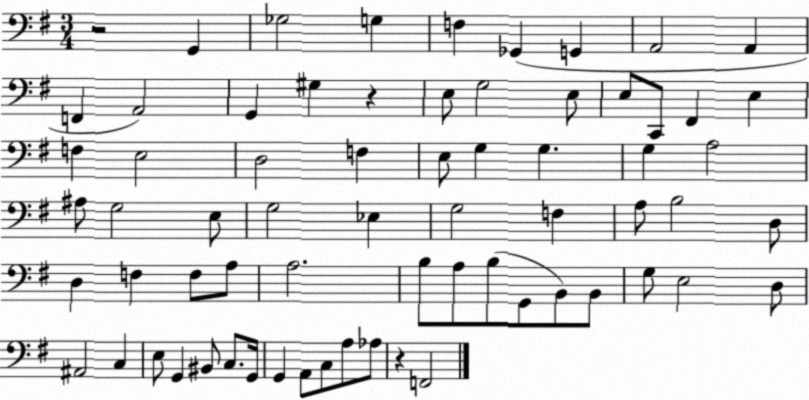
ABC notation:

X:1
T:
M:3/4
L:1/8
K:G clef=bass
z4 G,,2 | _G,4 =G,2 | =F,2 (_G,,2 =G,,2 | A,,4 A,,2 |
=F,,2 A,,4) | G,,2 ^G,2 z2 | E, G,4 E, | E, C,, F,,2 E,2 |
=F,2 E,4 | D,4 =F,2 | E, G,2 G,3 | G,2 A,4 |
^A, G,4 E, | G,4 _E,2 | G,4 =F,2 | A, B,4 D, |
D,2 =F,2 =F, A, | A,6 | B, A, (B, G,, B,,) B,, | G, E,4 D, |
^A,,4 C,2 | E, G,,2 ^B,, C,3/2 G,,/2 | G,,2 A,, C, A, _A, | z2 =F,,4 |]